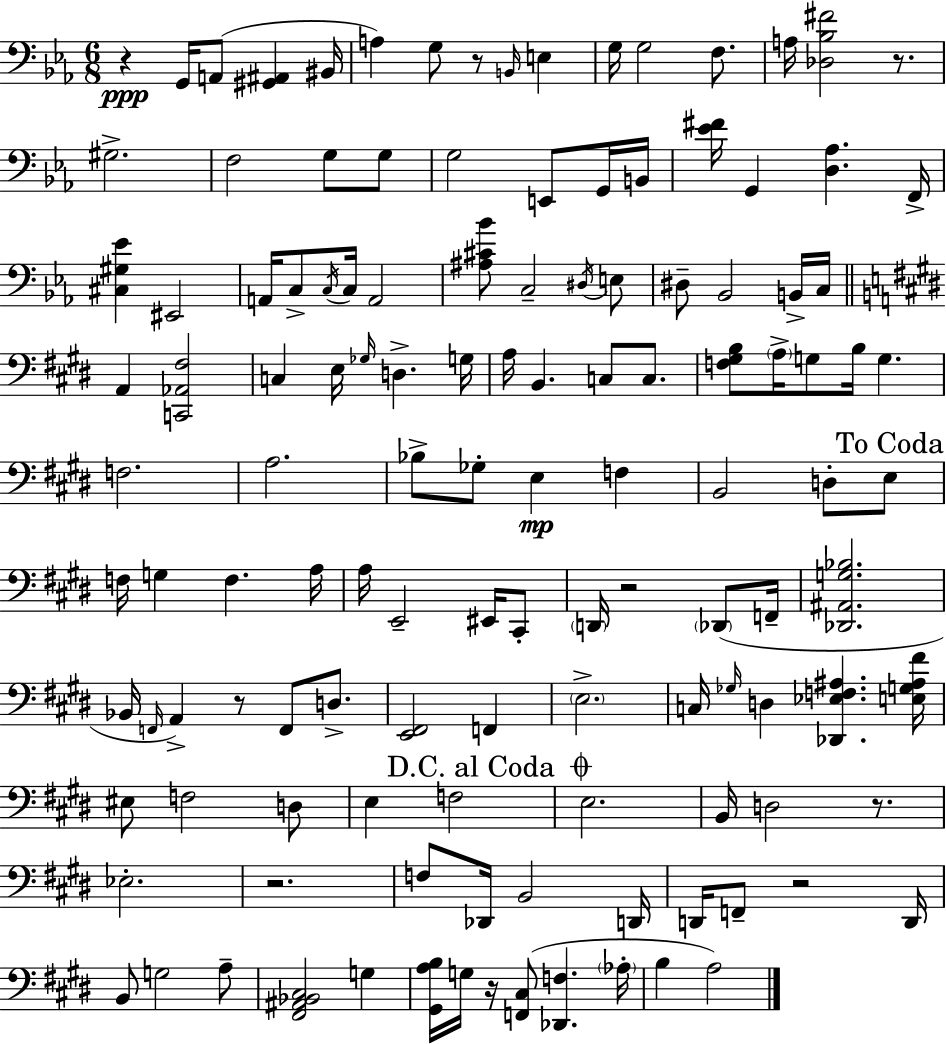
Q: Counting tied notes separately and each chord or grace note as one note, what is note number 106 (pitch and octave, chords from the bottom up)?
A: D2